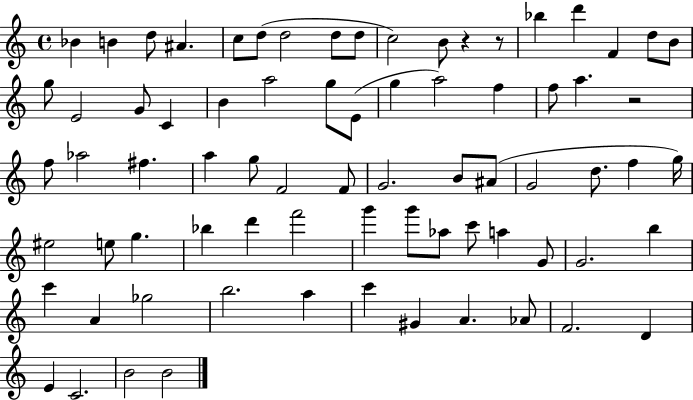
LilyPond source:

{
  \clef treble
  \time 4/4
  \defaultTimeSignature
  \key c \major
  bes'4 b'4 d''8 ais'4. | c''8 d''8( d''2 d''8 d''8 | c''2) b'8 r4 r8 | bes''4 d'''4 f'4 d''8 b'8 | \break g''8 e'2 g'8 c'4 | b'4 a''2 g''8 e'8( | g''4 a''2) f''4 | f''8 a''4. r2 | \break f''8 aes''2 fis''4. | a''4 g''8 f'2 f'8 | g'2. b'8 ais'8( | g'2 d''8. f''4 g''16) | \break eis''2 e''8 g''4. | bes''4 d'''4 f'''2 | g'''4 g'''8 aes''8 c'''8 a''4 g'8 | g'2. b''4 | \break c'''4 a'4 ges''2 | b''2. a''4 | c'''4 gis'4 a'4. aes'8 | f'2. d'4 | \break e'4 c'2. | b'2 b'2 | \bar "|."
}